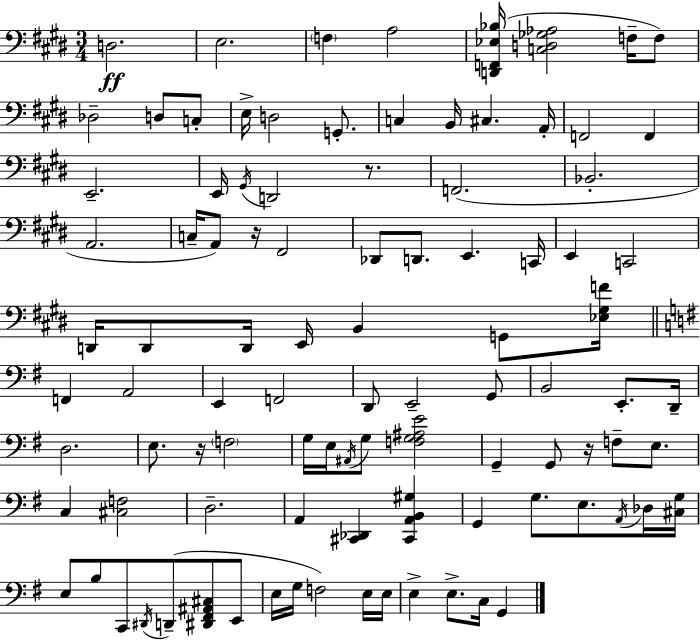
{
  \clef bass
  \numericTimeSignature
  \time 3/4
  \key e \major
  d2.\ff | e2. | \parenthesize f4 a2 | <d, f, ees bes>16( <c d ges aes>2 f16-- f8) | \break des2-- d8 c8-. | e16-> d2 g,8.-. | c4 b,16 cis4. a,16-. | f,2 f,4 | \break e,2.-- | e,16 \acciaccatura { gis,16 } d,2 r8. | f,2.( | bes,2.-. | \break a,2. | c16-- a,8) r16 fis,2 | des,8 d,8. e,4. c,16 | e,4 c,2 | \break d,16 d,8 d,16 e,16 b,4 g,8 <ees gis f'>16 | \bar "||" \break \key e \minor f,4 a,2 | e,4 f,2 | d,8 e,2-- g,8 | b,2 e,8.-. d,16-- | \break d2. | e8. r16 \parenthesize f2 | g16 e16 \acciaccatura { ais,16 } g8 <f g ais e'>2 | g,4-- g,8 r16 f8-- e8. | \break c4 <cis f>2 | d2.-- | a,4 <cis, des,>4 <cis, a, b, gis>4 | g,4 g8. e8. \acciaccatura { a,16 } des16 <cis g>16 | \break e8 b8 c,8 \acciaccatura { dis,16 } d,8--( <dis, fis, ais, cis>8 e,8 | e16 g16 f2) e16 e16 | e4-> e8.-> c16 g,4 | \bar "|."
}